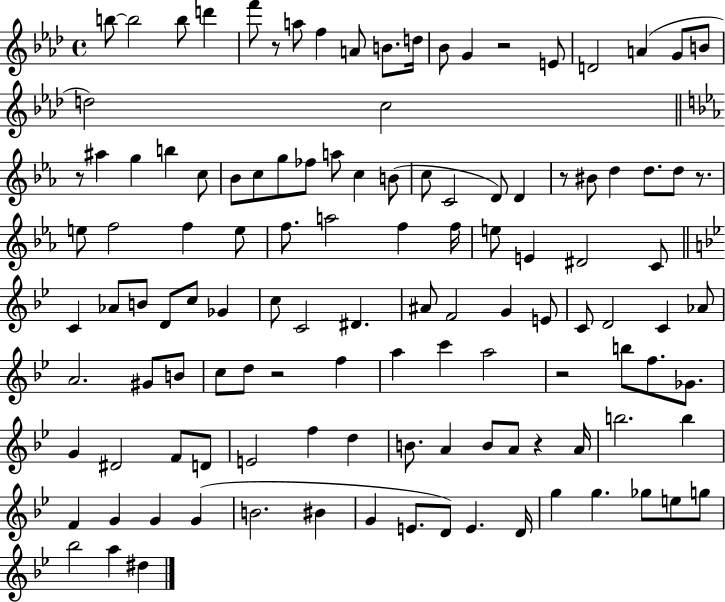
{
  \clef treble
  \time 4/4
  \defaultTimeSignature
  \key aes \major
  b''8~ b''2 b''8 d'''4 | f'''8 r8 a''8 f''4 a'8 b'8. d''16 | bes'8 g'4 r2 e'8 | d'2 a'4( g'8 b'8 | \break d''2) c''2 | \bar "||" \break \key ees \major r8 ais''4 g''4 b''4 c''8 | bes'8 c''8 g''8 fes''8 a''8 c''4 b'8( | c''8 c'2 d'8) d'4 | r8 bis'8 d''4 d''8. d''8 r8. | \break e''8 f''2 f''4 e''8 | f''8. a''2 f''4 f''16 | e''8 e'4 dis'2 c'8 | \bar "||" \break \key bes \major c'4 aes'8 b'8 d'8 c''8 ges'4 | c''8 c'2 dis'4. | ais'8 f'2 g'4 e'8 | c'8 d'2 c'4 aes'8 | \break a'2. gis'8 b'8 | c''8 d''8 r2 f''4 | a''4 c'''4 a''2 | r2 b''8 f''8. ges'8. | \break g'4 dis'2 f'8 d'8 | e'2 f''4 d''4 | b'8. a'4 b'8 a'8 r4 a'16 | b''2. b''4 | \break f'4 g'4 g'4 g'4( | b'2. bis'4 | g'4 e'8. d'8) e'4. d'16 | g''4 g''4. ges''8 e''8 g''8 | \break bes''2 a''4 dis''4 | \bar "|."
}